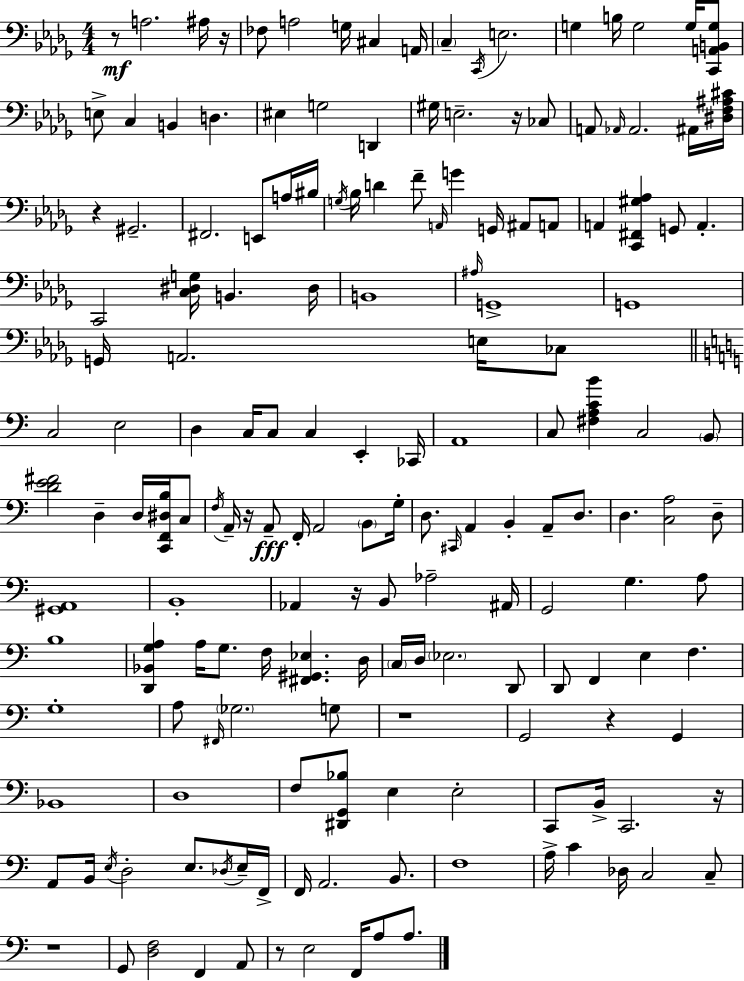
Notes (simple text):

R/e A3/h. A#3/s R/s Fb3/e A3/h G3/s C#3/q A2/s C3/q {C2/s} E3/h. G3/q B3/s G3/h G3/s [C2,A2,B2,G3]/e E3/e C3/q B2/q D3/q. E#3/q G3/h D2/q G#3/s E3/h. R/s Cb3/e A2/e {Ab2/s} Ab2/h. A#2/s [D#3,F3,A#3,C#4]/s R/q G#2/h. F#2/h. E2/e A3/s B#3/s {G3/s} Bb3/s D4/q F4/e {A2/s} G4/q G2/s A#2/e A2/e A2/q [C2,F#2,G#3,Ab3]/q G2/e A2/q. C2/h [C3,D#3,G3]/s B2/q. D#3/s B2/w {A#3/s} G2/w G2/w G2/s A2/h. E3/s Cb3/e C3/h E3/h D3/q C3/s C3/e C3/q E2/q Cb2/s A2/w C3/e [F#3,A3,C4,B4]/q C3/h B2/e [D4,E4,F#4]/h D3/q D3/s [C2,F2,D#3,B3]/s C3/e {F3/s} A2/s R/s A2/e F2/s A2/h B2/e G3/s D3/e. {C#2/s} A2/q B2/q A2/e D3/e. D3/q. [C3,A3]/h D3/e [G#2,A2]/w B2/w Ab2/q R/s B2/e Ab3/h A#2/s G2/h G3/q. A3/e B3/w [D2,Bb2,G3,A3]/q A3/s G3/e. F3/s [F#2,G#2,Eb3]/q. D3/s C3/s D3/s Eb3/h. D2/e D2/e F2/q E3/q F3/q. G3/w A3/e {F#2/s} Gb3/h. G3/e R/w G2/h R/q G2/q Bb2/w D3/w F3/e [D#2,G2,Bb3]/e E3/q E3/h C2/e B2/s C2/h. R/s A2/e B2/s {E3/s} D3/h E3/e. {Db3/s} E3/s F2/s F2/s A2/h. B2/e. F3/w A3/s C4/q Db3/s C3/h C3/e R/w G2/e [D3,F3]/h F2/q A2/e R/e E3/h F2/s A3/e A3/e.